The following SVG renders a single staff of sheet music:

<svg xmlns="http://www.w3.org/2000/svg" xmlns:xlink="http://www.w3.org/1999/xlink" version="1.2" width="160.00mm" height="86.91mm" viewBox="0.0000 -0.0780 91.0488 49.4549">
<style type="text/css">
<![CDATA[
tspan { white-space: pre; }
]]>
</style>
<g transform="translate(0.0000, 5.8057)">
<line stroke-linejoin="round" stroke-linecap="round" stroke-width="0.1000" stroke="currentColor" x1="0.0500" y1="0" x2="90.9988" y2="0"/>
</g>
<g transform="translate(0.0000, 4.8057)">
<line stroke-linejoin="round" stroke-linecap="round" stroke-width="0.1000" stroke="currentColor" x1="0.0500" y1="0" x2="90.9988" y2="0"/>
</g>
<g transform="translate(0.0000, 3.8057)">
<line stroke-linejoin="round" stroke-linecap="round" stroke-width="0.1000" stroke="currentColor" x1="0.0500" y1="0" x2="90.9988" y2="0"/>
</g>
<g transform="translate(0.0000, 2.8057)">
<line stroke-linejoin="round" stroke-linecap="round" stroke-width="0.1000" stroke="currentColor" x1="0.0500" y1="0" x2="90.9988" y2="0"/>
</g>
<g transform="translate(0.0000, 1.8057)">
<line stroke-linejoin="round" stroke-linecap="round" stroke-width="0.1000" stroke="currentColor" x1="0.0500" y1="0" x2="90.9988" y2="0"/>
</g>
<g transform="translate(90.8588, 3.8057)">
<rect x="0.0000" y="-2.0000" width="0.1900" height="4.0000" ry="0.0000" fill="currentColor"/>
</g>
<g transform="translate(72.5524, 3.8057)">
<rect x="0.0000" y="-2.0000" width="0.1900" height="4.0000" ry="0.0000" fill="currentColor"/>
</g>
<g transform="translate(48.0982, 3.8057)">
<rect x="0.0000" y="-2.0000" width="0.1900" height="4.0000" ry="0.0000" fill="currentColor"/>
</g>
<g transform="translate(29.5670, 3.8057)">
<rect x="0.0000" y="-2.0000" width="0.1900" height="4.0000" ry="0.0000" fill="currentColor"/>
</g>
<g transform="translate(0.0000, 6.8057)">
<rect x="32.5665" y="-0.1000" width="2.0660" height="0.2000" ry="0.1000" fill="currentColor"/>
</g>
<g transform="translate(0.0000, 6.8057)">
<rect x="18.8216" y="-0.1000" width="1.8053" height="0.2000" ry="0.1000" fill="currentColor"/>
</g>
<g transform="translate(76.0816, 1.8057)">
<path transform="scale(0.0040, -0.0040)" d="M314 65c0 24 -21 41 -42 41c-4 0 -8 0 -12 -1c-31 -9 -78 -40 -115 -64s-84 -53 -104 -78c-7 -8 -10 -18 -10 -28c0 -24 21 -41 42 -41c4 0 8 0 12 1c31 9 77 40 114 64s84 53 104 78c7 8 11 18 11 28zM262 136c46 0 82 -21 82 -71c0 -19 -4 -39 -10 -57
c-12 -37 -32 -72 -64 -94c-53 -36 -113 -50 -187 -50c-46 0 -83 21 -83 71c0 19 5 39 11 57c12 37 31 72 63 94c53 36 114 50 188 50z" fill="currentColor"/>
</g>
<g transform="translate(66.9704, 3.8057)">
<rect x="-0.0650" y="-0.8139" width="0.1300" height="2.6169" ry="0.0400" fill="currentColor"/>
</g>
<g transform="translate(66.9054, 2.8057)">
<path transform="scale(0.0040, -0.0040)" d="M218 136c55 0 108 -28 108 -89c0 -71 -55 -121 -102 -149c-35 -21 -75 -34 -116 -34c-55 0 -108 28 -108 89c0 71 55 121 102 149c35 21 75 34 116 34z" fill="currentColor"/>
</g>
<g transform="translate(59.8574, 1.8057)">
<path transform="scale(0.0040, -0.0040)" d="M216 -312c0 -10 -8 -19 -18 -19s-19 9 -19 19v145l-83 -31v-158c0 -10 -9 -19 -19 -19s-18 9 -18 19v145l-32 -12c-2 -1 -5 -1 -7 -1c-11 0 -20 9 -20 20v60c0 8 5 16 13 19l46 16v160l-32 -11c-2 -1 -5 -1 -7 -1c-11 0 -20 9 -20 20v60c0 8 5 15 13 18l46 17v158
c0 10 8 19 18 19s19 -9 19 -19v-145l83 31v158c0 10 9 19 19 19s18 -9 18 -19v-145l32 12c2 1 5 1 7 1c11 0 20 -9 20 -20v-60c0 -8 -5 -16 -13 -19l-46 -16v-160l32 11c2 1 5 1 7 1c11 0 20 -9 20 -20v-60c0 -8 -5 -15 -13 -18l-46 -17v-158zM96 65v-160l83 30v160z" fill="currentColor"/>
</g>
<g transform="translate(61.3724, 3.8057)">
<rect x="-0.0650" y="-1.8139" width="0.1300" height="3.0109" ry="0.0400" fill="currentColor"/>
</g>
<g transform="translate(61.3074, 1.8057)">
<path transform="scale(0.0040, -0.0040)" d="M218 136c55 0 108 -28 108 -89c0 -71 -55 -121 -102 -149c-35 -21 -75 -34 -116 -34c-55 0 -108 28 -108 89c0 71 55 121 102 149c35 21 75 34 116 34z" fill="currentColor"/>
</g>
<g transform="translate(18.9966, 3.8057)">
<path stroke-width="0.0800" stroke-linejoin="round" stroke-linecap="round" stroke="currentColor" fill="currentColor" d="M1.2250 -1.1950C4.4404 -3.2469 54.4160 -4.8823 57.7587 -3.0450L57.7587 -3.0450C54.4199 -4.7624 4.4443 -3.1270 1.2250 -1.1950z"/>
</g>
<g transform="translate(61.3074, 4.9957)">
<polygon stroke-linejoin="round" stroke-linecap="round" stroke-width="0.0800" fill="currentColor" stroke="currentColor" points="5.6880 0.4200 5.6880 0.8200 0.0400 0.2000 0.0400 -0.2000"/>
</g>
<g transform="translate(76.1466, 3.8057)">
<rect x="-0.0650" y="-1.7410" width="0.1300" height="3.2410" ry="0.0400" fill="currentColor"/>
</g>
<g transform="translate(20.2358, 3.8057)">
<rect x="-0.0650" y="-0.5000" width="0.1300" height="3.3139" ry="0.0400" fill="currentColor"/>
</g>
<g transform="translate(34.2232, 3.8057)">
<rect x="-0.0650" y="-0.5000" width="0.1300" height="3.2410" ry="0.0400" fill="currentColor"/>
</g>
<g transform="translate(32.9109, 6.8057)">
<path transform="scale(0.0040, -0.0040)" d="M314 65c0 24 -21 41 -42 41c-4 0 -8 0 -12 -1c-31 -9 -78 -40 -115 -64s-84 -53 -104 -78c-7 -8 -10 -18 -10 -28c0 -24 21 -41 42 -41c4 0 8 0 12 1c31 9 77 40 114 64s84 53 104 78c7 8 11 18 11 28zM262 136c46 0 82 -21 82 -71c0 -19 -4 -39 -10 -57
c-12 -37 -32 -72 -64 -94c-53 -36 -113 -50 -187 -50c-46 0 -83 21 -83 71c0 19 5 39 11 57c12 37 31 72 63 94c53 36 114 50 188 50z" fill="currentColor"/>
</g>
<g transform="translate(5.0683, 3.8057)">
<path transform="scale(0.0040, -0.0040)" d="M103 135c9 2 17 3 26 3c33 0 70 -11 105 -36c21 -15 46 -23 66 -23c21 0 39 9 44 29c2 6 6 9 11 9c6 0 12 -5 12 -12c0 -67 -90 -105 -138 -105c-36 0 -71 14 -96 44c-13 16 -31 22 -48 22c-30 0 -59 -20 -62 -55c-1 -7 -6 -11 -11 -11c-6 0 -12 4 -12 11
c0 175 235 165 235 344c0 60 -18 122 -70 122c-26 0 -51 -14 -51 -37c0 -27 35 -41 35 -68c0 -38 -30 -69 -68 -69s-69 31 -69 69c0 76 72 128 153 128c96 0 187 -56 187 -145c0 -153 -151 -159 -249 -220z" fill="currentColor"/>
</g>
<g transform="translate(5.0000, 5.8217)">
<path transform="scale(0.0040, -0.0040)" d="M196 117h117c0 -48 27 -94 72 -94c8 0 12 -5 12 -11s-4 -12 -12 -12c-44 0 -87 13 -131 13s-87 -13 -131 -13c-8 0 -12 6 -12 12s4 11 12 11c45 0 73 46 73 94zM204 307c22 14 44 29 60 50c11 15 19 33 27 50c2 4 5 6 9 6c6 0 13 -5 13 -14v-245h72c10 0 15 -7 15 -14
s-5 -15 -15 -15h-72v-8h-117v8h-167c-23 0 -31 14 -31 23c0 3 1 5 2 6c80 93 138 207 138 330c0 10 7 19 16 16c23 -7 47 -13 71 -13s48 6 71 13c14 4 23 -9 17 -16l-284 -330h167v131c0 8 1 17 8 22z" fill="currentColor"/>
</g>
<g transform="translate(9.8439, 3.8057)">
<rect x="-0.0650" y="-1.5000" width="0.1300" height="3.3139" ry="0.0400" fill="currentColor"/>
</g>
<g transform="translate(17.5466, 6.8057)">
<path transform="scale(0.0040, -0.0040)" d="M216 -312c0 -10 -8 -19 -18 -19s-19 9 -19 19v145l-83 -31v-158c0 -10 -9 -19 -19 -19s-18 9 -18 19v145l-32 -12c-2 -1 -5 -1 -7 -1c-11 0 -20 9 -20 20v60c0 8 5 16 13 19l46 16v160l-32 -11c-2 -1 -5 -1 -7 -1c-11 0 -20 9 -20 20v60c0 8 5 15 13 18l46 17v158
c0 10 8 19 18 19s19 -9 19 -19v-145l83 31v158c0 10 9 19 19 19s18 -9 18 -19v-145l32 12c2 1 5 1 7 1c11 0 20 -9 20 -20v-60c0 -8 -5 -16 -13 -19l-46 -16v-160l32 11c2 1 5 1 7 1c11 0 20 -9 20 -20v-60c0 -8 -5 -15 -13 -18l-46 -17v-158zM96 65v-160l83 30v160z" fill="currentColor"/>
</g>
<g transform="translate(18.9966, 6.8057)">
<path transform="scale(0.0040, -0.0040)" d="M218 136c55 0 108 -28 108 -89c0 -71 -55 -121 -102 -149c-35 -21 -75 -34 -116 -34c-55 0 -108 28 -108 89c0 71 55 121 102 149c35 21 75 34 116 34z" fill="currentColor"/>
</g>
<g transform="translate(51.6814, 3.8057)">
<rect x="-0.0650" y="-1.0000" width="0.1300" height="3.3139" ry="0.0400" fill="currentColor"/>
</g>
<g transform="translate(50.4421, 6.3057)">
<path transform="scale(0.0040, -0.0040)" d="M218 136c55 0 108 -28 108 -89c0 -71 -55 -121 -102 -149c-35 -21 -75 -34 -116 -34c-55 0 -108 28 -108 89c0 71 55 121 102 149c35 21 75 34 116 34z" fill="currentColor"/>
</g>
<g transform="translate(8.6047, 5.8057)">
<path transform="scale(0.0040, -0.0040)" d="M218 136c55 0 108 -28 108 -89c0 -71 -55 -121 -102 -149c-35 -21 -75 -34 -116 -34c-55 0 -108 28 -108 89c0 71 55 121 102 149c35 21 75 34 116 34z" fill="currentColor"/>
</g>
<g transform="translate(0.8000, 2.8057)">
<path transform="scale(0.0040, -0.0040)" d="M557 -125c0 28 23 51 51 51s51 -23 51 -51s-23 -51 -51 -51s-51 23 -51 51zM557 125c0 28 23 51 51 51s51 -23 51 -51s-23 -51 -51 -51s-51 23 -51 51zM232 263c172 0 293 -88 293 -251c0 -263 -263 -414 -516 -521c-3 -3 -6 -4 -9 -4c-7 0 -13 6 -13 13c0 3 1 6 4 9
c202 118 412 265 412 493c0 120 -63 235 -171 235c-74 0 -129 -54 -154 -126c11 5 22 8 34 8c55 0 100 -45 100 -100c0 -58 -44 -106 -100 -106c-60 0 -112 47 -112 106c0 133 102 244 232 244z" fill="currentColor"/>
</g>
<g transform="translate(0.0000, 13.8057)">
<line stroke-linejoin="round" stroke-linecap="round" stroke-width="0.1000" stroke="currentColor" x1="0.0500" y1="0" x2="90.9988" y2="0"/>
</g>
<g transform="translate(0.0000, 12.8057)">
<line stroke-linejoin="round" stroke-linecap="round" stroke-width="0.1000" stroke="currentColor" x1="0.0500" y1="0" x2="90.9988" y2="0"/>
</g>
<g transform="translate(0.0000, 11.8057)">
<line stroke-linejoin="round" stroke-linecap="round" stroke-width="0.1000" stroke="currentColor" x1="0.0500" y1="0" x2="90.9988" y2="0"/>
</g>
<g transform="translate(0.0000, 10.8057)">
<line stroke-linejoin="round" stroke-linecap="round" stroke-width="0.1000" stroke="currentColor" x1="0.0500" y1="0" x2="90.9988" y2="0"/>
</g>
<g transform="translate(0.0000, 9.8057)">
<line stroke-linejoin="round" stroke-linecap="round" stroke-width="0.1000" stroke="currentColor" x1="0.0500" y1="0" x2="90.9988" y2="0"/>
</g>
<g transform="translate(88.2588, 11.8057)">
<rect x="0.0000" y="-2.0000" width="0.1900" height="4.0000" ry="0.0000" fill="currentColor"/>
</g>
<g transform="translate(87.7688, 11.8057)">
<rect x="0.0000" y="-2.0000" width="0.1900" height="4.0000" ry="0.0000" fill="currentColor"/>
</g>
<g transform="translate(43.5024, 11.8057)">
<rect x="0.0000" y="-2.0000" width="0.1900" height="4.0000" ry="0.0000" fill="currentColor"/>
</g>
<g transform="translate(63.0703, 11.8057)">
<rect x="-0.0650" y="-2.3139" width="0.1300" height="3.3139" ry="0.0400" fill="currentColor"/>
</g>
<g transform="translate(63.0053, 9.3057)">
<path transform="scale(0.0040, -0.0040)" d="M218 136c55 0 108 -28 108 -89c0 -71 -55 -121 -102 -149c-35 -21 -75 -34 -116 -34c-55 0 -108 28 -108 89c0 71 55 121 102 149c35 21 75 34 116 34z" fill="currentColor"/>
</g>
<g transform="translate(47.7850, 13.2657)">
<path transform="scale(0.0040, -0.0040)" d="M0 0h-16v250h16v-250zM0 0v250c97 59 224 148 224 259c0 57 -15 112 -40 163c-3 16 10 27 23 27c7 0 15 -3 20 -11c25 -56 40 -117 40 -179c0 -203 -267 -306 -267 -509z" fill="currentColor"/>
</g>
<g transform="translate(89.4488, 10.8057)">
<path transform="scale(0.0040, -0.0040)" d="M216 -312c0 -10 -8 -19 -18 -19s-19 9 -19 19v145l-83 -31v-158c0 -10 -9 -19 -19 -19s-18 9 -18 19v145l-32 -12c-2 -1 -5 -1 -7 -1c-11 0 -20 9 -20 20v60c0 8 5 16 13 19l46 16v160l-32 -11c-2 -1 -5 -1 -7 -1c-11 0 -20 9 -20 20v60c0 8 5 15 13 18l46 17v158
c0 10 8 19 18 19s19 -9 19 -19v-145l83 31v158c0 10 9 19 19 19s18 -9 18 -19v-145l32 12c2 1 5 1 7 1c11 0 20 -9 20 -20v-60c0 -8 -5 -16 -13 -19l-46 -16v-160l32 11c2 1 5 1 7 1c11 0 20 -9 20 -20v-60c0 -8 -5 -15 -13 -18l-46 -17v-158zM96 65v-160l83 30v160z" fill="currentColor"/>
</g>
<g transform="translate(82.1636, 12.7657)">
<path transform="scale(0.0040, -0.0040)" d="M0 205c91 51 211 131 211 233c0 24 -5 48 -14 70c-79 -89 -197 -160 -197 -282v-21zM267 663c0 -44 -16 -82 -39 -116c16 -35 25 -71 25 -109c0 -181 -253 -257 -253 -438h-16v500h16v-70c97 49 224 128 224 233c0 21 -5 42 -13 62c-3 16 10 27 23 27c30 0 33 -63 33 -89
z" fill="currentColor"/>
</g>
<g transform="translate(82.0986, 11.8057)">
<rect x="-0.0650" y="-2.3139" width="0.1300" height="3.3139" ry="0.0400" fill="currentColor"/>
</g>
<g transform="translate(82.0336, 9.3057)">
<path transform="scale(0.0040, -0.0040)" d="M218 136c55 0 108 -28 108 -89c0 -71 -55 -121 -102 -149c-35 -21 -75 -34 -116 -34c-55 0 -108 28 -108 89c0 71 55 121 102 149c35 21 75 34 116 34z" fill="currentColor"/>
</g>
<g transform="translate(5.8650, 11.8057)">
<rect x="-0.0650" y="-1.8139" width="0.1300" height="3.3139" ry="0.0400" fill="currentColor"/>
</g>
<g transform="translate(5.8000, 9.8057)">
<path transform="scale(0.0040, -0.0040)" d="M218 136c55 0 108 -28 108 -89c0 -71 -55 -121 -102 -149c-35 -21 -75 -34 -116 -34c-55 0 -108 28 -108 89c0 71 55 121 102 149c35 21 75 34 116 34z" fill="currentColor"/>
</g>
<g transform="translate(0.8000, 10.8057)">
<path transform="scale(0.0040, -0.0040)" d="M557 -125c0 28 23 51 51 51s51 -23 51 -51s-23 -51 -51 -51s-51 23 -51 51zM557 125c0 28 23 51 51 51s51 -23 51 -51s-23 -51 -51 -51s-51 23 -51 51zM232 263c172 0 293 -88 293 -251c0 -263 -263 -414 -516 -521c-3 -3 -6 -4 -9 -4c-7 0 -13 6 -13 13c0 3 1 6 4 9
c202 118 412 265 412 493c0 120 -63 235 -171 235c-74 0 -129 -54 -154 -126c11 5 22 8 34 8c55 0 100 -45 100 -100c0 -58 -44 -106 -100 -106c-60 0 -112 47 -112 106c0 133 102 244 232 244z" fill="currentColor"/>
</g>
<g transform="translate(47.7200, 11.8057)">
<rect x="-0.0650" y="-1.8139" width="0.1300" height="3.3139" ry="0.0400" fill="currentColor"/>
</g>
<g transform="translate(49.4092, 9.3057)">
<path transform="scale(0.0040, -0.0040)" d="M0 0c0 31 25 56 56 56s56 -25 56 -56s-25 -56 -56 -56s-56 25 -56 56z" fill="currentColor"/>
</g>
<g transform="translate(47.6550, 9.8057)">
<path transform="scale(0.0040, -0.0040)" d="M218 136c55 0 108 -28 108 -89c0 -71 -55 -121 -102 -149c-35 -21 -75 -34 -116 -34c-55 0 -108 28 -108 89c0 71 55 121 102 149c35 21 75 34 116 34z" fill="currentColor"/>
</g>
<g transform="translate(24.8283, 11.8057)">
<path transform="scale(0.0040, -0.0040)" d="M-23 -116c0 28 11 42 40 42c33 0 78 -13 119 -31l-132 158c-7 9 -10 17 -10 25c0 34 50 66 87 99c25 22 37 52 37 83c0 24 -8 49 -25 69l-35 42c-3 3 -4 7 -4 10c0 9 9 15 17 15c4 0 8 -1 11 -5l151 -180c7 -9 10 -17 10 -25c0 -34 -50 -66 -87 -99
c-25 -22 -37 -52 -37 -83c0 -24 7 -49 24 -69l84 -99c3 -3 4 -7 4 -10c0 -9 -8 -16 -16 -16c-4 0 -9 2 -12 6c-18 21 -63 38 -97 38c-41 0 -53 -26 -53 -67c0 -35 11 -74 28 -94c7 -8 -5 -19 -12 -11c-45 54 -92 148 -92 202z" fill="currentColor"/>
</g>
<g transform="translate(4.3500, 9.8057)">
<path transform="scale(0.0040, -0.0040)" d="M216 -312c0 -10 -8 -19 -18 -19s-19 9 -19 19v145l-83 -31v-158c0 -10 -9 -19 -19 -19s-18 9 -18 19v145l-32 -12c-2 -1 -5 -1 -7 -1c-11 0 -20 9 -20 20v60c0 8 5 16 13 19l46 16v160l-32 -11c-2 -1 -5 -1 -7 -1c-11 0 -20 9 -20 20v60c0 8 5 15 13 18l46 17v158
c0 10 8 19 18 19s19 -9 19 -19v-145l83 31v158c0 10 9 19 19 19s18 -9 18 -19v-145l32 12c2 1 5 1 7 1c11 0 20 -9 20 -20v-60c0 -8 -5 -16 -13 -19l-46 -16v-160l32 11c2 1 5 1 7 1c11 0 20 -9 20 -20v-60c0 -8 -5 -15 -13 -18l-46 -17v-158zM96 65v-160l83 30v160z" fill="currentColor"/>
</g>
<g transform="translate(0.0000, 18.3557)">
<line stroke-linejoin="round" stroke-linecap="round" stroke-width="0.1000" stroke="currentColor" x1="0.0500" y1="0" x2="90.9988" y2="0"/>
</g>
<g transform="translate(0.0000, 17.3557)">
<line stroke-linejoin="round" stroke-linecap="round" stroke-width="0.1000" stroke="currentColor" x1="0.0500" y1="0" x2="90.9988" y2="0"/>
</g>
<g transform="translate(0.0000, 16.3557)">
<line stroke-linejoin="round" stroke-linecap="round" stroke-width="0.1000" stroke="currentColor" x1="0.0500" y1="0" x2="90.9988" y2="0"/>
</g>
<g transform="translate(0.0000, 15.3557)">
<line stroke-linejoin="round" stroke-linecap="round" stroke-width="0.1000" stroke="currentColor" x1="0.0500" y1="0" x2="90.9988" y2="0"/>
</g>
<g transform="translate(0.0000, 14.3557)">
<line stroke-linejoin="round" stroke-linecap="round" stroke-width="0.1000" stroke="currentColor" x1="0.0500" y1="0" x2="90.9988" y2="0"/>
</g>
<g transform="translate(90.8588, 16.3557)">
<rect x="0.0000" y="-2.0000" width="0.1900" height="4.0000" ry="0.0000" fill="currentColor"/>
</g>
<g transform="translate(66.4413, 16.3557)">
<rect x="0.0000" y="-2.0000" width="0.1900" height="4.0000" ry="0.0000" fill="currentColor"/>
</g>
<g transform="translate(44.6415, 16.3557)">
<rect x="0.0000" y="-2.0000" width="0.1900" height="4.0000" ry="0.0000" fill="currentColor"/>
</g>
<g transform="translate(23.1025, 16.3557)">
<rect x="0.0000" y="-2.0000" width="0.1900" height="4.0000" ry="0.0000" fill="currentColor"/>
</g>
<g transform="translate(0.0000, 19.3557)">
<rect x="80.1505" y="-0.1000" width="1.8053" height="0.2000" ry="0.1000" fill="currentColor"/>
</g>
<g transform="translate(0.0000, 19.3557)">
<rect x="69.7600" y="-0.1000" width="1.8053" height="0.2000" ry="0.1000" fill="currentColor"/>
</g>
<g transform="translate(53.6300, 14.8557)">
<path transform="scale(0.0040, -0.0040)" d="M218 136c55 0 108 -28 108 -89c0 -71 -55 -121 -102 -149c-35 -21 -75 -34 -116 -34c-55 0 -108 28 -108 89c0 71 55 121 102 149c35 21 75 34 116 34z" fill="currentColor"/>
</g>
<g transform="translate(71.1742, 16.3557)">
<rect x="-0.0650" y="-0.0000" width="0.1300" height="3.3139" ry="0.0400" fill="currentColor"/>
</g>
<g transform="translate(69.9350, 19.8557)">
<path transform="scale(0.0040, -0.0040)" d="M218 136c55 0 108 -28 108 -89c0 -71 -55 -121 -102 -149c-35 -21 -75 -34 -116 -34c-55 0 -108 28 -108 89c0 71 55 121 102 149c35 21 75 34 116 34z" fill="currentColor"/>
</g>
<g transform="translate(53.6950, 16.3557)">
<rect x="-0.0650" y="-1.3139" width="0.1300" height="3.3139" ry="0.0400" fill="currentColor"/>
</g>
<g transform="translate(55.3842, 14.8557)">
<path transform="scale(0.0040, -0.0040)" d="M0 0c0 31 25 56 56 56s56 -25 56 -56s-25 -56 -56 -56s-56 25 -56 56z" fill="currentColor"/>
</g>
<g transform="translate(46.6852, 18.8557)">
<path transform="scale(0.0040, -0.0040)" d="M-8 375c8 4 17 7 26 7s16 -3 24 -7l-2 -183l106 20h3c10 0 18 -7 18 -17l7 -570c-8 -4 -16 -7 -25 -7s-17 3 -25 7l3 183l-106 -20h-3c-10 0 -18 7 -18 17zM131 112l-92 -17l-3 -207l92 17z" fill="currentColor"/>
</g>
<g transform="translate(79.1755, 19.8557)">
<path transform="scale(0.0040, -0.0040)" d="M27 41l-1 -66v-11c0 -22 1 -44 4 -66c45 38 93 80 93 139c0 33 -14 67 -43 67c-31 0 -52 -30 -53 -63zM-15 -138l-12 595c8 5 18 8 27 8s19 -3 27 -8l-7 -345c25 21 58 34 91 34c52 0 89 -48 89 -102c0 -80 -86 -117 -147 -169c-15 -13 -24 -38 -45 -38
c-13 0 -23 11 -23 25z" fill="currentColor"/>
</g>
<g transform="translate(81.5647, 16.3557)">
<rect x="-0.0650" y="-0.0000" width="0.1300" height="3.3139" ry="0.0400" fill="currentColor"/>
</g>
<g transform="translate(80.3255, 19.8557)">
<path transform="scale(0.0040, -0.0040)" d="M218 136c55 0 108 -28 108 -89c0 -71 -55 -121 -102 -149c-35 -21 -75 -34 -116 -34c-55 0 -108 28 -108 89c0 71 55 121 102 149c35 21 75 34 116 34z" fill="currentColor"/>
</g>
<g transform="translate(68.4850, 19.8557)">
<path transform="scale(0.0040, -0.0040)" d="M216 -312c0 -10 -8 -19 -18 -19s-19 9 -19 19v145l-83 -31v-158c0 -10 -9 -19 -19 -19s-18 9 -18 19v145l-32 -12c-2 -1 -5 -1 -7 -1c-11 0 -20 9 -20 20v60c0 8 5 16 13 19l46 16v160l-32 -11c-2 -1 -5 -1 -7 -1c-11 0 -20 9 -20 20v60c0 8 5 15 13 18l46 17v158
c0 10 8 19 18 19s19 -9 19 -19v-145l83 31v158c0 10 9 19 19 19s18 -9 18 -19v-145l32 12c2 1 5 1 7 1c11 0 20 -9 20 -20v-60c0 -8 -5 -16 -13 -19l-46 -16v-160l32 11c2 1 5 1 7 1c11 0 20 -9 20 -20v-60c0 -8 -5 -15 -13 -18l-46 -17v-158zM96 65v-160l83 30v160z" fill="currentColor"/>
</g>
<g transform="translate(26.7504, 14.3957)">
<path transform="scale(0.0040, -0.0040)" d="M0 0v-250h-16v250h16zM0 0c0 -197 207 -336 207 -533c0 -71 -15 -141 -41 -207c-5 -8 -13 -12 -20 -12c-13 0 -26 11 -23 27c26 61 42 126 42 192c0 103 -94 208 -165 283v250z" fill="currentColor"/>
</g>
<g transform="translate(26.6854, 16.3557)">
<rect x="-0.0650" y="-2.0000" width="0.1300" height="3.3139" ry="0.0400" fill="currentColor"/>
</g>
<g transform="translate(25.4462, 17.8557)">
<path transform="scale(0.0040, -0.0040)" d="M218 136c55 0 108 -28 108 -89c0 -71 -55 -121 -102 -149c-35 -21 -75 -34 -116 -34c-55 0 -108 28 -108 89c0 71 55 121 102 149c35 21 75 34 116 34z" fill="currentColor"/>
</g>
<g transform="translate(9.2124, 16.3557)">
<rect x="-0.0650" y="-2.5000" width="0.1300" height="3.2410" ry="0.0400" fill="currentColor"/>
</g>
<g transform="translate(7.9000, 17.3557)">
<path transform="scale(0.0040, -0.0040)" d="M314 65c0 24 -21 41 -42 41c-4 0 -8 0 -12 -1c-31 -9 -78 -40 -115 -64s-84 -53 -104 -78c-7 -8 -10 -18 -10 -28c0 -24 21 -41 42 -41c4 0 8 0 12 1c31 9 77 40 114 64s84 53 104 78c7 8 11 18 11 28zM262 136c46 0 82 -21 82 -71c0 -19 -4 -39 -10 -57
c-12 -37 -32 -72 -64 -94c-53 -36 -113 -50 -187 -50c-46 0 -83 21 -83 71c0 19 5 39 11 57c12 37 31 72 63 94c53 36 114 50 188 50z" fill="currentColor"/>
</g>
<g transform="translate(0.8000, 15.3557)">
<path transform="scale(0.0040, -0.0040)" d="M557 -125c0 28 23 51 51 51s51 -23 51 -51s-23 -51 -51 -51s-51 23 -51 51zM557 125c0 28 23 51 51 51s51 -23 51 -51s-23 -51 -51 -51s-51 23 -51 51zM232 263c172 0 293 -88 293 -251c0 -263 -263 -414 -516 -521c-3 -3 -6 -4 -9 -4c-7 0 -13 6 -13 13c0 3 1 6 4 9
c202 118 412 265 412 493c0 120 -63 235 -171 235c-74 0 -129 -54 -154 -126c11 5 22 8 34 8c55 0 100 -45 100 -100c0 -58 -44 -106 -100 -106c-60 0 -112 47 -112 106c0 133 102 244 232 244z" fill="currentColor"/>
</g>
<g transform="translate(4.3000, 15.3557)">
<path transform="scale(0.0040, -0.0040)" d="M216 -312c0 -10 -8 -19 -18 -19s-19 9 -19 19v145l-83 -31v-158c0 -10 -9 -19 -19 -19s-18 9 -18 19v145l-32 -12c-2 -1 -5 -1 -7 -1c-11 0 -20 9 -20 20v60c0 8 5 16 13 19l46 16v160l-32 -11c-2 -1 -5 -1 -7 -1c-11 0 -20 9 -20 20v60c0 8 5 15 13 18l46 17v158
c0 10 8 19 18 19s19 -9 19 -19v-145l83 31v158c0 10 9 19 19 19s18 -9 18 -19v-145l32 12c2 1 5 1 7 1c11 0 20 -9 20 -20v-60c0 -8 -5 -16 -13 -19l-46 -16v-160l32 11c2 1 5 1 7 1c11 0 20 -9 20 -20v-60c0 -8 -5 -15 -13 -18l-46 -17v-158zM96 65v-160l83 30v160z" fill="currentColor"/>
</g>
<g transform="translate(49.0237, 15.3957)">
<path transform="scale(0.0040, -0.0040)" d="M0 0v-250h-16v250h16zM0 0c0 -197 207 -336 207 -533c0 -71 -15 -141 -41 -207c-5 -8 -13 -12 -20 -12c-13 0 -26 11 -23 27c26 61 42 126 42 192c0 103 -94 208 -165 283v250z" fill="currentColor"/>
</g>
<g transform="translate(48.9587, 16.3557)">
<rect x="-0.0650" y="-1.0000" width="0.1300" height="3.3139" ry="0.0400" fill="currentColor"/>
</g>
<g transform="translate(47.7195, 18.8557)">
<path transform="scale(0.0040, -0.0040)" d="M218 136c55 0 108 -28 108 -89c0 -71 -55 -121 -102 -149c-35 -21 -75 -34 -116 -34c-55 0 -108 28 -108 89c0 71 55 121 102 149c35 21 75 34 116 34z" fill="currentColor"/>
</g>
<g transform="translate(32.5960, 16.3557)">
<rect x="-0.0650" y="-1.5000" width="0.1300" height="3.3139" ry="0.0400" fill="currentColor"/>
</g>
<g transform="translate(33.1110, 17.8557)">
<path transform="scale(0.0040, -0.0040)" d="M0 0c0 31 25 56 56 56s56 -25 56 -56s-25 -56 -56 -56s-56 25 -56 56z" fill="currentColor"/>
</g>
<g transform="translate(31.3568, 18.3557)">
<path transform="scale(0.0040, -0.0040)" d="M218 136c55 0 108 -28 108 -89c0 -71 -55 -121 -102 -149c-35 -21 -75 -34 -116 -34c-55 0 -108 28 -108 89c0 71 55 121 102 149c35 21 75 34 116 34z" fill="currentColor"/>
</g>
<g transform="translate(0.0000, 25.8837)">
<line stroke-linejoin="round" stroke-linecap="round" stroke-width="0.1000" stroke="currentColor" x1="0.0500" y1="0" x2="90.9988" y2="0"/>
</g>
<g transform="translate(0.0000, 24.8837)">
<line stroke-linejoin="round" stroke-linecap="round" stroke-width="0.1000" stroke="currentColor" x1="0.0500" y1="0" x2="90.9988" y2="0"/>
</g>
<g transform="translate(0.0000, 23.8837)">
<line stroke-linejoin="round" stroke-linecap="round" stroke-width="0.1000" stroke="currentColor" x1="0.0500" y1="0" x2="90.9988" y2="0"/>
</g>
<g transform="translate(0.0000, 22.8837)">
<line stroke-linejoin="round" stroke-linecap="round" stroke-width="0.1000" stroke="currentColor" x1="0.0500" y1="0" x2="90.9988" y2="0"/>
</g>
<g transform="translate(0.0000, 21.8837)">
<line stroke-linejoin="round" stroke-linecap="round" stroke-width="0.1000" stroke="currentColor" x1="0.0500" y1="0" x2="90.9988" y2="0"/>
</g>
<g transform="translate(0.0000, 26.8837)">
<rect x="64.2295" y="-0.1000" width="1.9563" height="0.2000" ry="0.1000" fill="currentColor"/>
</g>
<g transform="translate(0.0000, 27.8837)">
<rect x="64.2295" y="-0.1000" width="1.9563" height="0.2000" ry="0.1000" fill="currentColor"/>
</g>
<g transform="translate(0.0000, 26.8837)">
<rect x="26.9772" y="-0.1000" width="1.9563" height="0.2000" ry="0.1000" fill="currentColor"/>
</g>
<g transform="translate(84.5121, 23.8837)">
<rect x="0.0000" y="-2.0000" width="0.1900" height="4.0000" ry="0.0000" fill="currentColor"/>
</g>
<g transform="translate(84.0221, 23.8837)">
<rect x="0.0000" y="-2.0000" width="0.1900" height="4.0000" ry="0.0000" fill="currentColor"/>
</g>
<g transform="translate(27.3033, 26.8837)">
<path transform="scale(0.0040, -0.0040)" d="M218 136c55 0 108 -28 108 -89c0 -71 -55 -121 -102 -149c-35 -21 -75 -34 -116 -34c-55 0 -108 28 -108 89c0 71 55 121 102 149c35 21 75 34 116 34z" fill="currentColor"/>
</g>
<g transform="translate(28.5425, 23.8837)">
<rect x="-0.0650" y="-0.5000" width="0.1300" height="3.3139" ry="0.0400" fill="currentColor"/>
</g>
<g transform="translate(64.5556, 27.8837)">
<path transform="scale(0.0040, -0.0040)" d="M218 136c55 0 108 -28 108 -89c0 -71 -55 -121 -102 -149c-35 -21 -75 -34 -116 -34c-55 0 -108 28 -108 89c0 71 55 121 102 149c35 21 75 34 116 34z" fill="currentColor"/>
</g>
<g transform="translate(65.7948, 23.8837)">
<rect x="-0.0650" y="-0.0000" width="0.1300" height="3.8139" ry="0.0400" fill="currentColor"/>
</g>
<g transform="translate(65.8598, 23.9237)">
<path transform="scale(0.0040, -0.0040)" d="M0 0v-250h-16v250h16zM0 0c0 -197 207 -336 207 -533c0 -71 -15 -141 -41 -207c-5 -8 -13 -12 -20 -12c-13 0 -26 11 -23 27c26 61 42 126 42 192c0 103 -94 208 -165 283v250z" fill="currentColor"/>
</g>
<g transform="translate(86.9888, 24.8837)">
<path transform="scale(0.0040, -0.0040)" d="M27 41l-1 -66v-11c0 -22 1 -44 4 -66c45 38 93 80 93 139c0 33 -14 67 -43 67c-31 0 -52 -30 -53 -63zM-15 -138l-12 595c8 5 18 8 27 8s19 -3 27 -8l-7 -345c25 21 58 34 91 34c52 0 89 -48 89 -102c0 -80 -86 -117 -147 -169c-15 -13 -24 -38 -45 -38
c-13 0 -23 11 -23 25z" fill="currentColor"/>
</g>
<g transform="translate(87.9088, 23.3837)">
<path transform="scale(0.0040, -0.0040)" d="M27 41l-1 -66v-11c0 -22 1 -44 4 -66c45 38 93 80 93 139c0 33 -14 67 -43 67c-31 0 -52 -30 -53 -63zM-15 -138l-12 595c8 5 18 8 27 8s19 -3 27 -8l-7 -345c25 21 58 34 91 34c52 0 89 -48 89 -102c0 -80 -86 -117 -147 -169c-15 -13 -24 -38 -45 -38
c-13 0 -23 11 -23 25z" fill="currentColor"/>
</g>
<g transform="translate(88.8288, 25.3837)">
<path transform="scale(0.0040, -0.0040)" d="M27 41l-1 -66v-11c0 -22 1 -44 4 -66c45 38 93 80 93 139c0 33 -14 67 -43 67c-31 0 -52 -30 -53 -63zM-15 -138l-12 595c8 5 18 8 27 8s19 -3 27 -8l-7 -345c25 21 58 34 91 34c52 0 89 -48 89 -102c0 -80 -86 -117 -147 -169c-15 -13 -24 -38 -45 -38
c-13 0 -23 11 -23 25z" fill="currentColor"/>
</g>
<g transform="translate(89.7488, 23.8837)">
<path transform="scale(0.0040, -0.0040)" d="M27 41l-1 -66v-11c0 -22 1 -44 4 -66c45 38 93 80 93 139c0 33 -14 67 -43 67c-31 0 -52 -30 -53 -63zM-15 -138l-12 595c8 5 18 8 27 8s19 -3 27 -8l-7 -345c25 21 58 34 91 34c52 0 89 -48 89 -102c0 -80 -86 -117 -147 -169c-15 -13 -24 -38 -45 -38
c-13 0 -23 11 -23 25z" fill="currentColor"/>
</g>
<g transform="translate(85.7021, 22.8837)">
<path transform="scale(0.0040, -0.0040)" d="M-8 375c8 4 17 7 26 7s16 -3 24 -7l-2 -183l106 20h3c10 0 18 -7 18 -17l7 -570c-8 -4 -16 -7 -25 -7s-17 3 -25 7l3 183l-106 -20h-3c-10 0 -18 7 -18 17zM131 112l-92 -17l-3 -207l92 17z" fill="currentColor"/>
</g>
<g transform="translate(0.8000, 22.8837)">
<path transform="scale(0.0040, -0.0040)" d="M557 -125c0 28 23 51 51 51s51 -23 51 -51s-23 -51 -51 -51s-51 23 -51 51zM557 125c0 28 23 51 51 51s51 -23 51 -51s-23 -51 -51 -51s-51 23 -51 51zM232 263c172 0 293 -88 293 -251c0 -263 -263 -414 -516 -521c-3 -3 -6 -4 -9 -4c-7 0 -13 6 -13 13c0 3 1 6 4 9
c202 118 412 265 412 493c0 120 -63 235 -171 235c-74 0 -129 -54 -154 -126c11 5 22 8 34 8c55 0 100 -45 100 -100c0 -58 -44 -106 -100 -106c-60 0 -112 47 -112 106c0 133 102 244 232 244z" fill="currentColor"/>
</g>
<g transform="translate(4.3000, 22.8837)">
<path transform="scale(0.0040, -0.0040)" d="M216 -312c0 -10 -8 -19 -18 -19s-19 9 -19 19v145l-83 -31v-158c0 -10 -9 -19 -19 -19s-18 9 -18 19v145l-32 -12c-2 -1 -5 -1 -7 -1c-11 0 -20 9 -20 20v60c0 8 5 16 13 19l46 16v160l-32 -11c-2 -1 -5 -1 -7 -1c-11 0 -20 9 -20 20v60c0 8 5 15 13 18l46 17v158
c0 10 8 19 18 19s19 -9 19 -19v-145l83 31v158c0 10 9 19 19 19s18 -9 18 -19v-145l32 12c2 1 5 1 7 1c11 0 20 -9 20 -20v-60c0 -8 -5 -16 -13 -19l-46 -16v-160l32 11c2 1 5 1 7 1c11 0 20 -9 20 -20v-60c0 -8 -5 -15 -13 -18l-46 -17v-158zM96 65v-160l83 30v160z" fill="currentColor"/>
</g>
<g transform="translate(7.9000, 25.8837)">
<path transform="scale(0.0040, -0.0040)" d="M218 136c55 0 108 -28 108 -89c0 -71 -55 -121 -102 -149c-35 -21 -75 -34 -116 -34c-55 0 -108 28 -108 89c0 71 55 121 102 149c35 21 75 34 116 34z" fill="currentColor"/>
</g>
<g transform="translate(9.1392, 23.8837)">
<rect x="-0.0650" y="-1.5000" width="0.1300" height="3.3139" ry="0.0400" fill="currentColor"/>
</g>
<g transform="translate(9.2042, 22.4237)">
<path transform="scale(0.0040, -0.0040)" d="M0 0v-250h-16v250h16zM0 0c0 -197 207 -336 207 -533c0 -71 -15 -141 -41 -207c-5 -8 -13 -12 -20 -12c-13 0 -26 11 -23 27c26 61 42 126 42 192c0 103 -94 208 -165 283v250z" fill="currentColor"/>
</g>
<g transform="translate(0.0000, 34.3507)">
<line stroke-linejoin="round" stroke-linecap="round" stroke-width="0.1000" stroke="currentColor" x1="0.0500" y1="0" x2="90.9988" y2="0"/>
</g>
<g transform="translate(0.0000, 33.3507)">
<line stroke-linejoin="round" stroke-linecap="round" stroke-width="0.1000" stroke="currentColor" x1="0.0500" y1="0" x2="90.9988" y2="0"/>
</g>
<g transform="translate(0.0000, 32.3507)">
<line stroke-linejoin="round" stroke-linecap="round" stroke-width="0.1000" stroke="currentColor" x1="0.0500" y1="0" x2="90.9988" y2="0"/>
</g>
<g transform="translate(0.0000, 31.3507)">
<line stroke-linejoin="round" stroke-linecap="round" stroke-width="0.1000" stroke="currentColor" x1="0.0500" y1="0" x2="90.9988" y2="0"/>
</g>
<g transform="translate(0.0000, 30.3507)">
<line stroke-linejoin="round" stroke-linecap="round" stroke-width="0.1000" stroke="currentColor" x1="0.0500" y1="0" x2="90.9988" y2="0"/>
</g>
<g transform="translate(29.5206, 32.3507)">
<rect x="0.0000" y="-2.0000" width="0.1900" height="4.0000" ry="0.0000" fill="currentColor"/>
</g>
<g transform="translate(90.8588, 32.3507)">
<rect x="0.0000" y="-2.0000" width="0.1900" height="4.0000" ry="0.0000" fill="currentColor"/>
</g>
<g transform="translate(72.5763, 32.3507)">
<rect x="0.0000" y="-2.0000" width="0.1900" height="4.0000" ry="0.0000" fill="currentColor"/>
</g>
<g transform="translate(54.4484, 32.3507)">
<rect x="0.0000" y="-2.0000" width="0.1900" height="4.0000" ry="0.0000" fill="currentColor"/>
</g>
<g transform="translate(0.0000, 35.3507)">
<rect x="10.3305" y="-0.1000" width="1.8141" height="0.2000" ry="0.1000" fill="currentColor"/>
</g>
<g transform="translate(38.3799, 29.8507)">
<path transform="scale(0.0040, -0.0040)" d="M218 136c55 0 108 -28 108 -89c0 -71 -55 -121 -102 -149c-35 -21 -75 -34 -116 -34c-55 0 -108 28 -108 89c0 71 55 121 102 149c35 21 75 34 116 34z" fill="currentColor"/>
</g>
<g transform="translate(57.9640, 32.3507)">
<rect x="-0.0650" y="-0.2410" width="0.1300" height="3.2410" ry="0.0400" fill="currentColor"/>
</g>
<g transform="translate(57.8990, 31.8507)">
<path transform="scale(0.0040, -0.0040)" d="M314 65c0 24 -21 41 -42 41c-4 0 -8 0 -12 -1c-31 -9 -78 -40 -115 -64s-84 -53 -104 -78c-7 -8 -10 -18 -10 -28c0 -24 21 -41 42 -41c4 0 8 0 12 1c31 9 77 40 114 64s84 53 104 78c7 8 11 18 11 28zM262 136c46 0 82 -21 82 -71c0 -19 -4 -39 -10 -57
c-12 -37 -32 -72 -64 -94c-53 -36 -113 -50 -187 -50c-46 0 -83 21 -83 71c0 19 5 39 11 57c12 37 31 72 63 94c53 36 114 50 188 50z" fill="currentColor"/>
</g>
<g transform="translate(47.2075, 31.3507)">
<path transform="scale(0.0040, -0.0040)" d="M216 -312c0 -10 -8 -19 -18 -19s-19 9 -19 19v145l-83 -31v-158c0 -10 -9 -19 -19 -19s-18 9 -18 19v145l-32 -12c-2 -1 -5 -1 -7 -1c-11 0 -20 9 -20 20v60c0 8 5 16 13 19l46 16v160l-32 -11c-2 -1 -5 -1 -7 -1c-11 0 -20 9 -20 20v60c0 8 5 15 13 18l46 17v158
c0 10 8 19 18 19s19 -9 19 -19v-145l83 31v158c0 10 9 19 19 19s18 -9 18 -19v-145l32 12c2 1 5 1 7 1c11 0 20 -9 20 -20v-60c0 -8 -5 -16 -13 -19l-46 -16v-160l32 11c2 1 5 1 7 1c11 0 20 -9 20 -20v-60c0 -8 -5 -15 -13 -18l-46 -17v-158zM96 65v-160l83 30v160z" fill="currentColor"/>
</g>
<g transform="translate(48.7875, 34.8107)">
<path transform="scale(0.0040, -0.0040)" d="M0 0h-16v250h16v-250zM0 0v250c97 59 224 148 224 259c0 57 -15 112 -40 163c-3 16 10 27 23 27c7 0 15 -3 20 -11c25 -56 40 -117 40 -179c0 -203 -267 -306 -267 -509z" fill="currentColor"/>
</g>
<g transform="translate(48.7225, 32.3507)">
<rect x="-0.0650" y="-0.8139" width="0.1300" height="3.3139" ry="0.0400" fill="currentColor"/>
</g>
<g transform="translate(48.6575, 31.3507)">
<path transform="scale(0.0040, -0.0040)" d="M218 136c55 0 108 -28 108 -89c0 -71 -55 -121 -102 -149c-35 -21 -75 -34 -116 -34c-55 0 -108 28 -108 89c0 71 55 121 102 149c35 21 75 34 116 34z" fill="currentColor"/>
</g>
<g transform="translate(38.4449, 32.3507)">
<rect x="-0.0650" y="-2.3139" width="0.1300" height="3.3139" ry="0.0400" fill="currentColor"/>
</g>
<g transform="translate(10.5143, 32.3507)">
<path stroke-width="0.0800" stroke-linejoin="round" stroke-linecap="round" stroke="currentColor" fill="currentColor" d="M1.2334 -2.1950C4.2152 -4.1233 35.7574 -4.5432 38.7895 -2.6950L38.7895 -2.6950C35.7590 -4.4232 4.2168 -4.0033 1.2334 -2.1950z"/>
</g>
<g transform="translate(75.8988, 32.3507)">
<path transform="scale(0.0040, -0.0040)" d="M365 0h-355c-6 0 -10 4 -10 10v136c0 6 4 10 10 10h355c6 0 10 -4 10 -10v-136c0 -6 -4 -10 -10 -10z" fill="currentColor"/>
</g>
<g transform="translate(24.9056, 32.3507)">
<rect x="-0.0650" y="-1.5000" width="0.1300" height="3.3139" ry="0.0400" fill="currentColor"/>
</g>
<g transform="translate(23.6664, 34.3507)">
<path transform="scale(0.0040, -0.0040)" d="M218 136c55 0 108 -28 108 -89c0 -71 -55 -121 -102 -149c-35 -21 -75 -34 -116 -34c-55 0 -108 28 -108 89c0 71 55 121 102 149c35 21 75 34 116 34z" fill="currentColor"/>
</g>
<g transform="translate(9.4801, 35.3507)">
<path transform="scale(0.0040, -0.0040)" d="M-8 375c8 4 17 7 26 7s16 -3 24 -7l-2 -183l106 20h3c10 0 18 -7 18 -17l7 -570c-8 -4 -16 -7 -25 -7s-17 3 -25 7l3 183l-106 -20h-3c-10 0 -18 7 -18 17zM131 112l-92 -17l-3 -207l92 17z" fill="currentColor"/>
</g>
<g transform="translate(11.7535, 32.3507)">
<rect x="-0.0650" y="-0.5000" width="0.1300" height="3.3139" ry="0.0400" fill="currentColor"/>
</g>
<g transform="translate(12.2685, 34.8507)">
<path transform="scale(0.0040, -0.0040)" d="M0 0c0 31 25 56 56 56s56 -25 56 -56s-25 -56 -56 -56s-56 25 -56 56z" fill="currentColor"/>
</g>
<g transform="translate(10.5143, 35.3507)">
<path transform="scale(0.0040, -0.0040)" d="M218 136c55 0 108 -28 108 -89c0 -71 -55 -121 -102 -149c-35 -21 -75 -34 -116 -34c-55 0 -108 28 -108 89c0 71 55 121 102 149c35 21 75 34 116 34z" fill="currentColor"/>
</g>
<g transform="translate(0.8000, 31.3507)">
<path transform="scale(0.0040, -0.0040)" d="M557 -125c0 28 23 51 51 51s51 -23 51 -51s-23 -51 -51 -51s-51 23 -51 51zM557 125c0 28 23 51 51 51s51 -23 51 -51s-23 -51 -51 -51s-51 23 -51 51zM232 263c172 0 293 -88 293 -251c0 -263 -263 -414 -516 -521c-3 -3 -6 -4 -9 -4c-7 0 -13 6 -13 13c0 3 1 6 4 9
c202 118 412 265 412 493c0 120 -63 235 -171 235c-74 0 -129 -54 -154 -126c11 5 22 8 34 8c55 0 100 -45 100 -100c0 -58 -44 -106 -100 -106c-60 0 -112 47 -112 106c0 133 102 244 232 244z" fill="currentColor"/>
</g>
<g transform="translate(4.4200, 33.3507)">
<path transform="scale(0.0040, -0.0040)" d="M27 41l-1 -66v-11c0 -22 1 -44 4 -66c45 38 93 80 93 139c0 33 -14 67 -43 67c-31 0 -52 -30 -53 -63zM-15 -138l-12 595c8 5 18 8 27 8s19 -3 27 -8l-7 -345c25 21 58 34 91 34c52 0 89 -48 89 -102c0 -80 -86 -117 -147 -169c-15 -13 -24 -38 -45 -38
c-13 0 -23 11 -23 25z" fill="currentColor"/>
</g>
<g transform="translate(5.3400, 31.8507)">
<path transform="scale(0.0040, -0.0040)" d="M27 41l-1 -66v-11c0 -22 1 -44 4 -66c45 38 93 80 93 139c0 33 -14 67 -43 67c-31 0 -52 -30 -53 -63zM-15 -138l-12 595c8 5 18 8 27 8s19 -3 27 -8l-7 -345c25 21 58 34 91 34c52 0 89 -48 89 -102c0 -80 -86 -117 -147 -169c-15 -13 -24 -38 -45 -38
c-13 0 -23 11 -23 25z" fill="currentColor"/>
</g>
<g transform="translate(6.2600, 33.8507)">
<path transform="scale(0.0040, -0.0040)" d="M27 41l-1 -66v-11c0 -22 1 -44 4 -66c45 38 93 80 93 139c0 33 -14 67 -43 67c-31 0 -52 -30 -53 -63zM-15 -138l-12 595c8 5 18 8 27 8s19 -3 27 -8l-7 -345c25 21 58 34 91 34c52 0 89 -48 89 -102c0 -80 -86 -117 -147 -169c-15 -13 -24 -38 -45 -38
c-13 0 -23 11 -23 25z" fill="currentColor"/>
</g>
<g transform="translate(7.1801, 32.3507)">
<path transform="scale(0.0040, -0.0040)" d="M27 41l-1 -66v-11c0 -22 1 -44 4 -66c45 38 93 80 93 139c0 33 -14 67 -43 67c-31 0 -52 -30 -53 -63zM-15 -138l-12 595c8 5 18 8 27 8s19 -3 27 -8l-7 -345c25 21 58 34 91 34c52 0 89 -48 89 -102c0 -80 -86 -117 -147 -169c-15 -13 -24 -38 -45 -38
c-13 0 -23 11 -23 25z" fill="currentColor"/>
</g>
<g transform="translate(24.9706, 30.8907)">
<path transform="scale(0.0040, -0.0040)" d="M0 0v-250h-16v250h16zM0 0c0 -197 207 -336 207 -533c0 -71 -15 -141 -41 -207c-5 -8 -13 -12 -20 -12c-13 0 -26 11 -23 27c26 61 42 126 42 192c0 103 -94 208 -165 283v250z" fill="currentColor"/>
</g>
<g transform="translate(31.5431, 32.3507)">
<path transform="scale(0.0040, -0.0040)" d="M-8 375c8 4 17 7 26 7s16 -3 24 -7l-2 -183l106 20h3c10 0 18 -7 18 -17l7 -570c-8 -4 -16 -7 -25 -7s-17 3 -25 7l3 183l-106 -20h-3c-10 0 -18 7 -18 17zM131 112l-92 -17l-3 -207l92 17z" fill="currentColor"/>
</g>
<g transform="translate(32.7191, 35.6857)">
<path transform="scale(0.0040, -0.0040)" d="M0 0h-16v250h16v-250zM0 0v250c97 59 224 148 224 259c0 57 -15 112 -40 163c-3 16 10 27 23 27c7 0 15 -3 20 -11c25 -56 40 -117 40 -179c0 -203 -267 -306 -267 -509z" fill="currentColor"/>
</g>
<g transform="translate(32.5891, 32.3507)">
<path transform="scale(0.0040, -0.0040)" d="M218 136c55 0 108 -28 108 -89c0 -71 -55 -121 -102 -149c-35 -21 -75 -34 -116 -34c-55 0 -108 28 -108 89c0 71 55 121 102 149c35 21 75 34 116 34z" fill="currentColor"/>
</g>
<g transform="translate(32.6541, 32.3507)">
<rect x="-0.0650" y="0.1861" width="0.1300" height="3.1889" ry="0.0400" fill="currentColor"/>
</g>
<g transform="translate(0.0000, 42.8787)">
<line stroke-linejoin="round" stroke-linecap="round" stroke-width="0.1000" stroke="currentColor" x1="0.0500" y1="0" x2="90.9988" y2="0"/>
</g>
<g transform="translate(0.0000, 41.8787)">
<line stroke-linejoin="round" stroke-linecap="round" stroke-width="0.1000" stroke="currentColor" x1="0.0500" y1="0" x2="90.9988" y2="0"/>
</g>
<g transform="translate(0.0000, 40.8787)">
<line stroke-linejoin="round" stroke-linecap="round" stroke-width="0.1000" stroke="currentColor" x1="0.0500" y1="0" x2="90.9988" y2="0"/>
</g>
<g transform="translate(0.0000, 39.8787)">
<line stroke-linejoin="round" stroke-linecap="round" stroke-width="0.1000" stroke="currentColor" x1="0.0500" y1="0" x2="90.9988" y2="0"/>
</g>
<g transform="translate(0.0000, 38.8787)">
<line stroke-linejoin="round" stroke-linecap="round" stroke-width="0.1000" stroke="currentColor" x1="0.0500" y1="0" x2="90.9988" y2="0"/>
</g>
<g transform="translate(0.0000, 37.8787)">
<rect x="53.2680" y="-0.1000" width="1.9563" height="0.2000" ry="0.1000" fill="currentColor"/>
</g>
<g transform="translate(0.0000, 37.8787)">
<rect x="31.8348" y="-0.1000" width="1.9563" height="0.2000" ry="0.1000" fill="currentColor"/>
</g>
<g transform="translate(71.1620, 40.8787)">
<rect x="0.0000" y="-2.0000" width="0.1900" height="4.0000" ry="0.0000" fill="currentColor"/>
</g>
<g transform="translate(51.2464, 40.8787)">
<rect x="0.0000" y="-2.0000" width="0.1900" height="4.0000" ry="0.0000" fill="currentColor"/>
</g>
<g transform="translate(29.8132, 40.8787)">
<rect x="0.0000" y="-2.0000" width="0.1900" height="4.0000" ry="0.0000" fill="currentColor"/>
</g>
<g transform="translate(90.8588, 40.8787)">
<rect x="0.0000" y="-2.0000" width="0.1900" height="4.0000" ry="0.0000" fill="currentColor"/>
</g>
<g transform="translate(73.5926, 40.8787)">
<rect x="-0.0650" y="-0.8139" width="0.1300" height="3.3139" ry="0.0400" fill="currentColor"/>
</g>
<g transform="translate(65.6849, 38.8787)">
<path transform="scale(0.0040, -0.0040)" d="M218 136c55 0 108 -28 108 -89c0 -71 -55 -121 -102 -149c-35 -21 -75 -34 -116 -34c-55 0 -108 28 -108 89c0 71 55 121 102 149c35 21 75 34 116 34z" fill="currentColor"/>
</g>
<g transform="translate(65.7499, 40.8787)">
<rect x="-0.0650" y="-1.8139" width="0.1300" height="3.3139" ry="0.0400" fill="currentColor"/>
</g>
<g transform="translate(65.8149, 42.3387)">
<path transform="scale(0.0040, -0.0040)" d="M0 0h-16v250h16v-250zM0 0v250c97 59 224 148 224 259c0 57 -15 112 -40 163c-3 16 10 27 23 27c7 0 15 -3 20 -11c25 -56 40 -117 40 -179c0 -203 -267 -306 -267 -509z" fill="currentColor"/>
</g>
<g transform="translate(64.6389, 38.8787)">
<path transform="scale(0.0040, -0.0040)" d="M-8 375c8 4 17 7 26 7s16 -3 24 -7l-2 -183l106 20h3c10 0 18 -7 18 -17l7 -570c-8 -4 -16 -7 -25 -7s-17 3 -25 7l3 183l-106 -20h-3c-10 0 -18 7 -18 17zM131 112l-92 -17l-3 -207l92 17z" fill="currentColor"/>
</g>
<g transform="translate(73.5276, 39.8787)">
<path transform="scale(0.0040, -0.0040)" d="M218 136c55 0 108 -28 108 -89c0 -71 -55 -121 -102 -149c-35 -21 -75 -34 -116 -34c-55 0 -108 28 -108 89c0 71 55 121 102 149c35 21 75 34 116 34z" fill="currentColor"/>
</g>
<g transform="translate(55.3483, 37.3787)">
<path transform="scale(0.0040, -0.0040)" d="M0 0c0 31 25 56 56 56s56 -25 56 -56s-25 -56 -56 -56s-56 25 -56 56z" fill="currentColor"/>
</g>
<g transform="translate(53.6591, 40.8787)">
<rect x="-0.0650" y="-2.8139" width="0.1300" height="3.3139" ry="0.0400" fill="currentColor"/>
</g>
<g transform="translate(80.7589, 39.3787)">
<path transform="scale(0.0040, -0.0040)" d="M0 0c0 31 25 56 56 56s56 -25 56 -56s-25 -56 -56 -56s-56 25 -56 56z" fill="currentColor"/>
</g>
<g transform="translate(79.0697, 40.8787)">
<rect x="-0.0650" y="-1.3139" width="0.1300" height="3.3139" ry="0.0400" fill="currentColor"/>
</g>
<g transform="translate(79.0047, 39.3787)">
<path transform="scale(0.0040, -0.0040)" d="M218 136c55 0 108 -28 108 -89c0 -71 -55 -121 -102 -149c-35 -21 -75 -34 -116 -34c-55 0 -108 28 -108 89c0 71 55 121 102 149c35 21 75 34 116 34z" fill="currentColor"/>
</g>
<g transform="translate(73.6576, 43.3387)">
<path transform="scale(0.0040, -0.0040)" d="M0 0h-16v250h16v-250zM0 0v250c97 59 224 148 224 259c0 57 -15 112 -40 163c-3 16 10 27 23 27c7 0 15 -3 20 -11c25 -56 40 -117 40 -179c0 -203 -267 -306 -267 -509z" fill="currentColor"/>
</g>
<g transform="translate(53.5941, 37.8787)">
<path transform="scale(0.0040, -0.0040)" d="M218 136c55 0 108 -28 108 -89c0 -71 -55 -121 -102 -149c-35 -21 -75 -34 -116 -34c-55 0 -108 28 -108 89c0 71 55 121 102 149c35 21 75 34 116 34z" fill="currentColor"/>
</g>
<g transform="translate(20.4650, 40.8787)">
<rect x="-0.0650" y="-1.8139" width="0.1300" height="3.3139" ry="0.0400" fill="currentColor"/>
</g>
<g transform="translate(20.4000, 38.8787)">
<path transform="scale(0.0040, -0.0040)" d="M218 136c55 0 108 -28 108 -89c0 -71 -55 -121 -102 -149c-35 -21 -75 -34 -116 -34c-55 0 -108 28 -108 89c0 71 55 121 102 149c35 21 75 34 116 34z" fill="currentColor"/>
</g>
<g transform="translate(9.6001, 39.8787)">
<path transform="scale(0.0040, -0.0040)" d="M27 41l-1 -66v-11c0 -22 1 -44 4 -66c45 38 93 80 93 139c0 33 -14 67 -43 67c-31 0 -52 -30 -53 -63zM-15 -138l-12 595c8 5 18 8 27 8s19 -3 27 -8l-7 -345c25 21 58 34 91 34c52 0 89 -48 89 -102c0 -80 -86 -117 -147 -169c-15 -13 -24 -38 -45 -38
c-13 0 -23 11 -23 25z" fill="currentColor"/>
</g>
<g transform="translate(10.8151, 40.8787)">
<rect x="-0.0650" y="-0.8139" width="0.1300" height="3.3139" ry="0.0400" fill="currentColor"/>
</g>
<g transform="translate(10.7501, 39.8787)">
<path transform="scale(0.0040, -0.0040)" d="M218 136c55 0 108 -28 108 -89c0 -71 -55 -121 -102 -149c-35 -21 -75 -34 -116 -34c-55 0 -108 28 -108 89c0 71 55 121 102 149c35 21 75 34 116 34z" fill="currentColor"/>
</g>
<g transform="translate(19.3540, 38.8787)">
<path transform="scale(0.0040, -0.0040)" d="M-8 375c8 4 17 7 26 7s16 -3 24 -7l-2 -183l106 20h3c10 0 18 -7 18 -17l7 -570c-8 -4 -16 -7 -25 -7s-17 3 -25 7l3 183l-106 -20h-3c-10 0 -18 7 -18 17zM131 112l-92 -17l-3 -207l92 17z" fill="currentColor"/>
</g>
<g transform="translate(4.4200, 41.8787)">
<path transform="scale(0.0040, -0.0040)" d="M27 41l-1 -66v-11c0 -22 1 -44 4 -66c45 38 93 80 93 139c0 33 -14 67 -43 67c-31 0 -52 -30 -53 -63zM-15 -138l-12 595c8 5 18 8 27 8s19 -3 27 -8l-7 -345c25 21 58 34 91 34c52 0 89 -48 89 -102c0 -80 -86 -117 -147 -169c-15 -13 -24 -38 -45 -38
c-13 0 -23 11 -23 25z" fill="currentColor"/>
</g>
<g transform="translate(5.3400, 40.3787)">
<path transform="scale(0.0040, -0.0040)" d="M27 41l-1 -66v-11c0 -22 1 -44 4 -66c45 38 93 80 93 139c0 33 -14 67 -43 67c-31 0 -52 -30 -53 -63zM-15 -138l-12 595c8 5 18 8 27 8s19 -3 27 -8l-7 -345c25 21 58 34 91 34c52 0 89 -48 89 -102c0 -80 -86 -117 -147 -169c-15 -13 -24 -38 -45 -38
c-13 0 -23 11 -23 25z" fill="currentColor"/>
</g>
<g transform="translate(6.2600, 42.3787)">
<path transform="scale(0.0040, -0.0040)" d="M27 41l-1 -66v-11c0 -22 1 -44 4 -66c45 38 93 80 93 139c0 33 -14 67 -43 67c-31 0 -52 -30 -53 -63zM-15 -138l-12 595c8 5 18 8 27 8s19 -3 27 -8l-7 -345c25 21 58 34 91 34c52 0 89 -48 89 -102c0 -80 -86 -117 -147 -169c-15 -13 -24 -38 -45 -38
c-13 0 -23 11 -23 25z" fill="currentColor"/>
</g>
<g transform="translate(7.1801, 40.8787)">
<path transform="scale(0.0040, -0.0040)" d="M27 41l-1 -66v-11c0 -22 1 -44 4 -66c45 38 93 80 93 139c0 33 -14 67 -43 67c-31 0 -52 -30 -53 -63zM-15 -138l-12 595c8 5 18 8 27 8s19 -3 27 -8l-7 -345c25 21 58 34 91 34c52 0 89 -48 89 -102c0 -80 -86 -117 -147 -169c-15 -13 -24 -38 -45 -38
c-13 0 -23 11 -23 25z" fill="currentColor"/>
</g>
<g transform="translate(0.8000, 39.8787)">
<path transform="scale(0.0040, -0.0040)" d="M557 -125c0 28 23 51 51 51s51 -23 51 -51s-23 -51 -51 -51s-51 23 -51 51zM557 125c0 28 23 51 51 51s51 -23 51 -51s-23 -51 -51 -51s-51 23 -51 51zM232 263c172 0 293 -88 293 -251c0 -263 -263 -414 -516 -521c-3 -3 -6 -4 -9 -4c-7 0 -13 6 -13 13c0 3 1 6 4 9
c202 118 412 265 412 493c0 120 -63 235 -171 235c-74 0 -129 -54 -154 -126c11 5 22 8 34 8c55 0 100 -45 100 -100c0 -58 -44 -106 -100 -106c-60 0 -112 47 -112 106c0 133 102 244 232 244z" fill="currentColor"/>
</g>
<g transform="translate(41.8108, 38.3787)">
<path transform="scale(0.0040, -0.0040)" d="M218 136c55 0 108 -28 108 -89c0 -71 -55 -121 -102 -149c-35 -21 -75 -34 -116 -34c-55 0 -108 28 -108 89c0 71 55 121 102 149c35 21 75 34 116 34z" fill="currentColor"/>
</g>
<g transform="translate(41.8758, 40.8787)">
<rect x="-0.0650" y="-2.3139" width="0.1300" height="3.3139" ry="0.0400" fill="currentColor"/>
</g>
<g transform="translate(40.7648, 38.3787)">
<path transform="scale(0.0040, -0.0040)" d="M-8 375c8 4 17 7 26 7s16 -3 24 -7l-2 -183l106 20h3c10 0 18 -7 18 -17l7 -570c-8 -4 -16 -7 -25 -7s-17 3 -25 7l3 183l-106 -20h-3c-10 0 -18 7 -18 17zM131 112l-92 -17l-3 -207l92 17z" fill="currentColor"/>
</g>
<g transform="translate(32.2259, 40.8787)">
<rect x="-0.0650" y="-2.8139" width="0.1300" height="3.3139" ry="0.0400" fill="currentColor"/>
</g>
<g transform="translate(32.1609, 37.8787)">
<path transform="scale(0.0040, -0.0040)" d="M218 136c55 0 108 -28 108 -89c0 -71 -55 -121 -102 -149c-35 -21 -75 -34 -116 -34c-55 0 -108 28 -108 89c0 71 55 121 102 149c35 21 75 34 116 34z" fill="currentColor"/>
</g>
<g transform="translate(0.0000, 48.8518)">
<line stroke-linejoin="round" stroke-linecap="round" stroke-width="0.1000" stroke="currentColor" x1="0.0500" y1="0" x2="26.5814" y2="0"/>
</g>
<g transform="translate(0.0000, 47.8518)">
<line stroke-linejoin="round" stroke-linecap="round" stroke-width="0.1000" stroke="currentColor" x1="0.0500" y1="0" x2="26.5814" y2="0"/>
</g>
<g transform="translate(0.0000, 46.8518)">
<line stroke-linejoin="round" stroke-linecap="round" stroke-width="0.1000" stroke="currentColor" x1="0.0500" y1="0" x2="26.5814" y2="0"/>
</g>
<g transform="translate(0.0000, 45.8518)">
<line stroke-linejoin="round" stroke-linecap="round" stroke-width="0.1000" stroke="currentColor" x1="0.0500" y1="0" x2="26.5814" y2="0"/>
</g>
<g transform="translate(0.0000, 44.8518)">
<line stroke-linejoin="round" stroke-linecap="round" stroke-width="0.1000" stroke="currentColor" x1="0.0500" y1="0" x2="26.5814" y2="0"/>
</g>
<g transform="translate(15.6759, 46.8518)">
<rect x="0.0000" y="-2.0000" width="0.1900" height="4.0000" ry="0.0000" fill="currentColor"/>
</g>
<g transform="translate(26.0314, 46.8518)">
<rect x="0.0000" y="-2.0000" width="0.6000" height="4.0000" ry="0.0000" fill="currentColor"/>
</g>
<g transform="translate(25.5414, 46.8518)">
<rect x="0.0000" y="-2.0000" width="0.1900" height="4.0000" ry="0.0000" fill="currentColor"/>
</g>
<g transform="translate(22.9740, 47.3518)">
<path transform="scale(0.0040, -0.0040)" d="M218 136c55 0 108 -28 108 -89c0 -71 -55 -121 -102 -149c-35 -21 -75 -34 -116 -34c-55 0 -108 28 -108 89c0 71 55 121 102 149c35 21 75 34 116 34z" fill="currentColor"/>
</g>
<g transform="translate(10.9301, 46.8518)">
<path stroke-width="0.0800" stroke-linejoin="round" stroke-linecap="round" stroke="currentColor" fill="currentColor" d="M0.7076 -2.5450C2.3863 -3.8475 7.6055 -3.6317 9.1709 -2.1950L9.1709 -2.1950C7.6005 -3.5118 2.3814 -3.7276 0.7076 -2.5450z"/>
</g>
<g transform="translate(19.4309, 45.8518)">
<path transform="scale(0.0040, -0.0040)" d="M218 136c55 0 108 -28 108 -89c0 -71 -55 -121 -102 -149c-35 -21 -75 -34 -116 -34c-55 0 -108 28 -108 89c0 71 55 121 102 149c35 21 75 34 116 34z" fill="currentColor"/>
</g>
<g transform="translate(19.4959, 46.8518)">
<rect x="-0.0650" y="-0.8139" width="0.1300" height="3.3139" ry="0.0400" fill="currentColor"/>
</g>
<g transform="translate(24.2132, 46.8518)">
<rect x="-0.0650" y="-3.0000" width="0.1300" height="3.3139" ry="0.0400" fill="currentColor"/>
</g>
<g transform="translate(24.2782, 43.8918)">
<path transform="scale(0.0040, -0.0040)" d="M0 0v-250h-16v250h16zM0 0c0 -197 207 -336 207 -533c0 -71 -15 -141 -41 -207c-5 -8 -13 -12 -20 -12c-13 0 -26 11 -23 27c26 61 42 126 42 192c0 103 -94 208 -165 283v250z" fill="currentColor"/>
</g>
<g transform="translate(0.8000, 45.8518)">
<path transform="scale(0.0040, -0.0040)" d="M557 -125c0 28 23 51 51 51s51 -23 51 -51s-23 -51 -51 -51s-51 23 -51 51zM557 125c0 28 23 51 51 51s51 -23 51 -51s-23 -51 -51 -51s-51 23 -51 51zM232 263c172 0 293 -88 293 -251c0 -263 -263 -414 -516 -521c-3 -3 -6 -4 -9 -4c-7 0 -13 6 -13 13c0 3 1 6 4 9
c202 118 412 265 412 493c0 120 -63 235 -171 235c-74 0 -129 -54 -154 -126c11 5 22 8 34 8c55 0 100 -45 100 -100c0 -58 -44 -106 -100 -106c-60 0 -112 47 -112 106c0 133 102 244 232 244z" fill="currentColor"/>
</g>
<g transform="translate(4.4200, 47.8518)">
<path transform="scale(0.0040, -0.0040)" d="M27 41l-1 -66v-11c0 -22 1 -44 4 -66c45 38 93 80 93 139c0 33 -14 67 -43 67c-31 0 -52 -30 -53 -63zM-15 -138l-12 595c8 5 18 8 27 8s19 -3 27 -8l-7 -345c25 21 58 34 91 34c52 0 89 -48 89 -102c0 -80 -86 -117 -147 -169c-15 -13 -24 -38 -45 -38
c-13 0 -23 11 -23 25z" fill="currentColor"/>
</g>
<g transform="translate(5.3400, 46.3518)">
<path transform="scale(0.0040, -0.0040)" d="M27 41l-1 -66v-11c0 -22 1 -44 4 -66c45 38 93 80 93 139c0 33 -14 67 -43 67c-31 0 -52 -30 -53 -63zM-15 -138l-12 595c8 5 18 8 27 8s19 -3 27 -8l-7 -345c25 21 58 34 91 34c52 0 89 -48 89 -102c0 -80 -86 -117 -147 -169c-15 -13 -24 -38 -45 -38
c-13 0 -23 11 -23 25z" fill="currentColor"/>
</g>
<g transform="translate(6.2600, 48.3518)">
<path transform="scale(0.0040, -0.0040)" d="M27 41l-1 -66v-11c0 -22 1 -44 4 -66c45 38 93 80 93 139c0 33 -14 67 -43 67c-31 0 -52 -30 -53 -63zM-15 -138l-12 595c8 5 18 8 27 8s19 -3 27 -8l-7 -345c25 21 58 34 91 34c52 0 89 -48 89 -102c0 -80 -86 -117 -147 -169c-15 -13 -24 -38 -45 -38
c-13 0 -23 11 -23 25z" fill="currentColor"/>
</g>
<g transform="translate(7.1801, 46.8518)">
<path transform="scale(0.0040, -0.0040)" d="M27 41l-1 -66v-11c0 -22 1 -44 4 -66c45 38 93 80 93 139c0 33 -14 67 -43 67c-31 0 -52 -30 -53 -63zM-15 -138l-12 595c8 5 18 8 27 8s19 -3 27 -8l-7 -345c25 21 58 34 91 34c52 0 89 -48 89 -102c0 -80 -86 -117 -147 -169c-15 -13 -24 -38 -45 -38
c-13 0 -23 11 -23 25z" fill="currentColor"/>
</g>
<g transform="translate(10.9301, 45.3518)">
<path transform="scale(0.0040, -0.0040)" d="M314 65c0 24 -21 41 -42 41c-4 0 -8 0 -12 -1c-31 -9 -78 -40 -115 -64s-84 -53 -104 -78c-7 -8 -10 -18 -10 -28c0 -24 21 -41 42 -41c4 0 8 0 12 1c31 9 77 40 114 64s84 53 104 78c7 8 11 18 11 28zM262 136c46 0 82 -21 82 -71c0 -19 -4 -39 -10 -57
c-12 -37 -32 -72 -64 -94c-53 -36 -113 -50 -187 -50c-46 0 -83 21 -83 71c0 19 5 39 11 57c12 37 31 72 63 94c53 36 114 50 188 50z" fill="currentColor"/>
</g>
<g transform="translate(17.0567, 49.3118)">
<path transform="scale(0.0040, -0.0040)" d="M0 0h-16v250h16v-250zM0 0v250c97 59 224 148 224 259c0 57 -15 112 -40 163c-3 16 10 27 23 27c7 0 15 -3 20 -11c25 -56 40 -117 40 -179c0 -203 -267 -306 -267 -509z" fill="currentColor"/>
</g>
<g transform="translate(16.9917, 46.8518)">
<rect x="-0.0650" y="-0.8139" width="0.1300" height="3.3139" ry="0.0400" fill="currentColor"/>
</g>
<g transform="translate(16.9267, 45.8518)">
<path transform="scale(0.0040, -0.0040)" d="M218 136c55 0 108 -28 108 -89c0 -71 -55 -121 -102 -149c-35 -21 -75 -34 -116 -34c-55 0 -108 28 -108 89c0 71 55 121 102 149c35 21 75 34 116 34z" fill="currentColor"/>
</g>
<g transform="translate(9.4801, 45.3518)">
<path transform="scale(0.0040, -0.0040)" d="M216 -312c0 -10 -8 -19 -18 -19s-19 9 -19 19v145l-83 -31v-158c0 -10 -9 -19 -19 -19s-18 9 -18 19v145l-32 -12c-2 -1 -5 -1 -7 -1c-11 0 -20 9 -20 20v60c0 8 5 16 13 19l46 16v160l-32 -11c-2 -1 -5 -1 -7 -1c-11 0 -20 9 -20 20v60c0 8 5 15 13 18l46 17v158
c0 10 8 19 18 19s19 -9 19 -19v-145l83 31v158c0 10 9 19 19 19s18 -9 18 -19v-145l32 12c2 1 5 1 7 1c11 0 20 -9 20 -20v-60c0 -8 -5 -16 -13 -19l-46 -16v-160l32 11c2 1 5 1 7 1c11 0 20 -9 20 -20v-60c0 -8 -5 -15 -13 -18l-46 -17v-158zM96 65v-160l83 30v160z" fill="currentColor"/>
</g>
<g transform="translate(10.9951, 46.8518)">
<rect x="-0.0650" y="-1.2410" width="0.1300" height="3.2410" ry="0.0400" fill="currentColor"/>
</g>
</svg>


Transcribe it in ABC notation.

X:1
T:
M:2/4
L:1/8
K:C clef=bass
G,,2 (^E,,2 | E,,4 | F,,2 ^A, F, | A,4) |
^A,2 z2 | A,3/2 B,2 B,/2 ||
K:G clef=bass
B,,4 | A,, G,,3 | =F,, G,3 | ^D,,2 _D,,2 |
G,, E,,2 C,, ||
K:Ab clef=bass
(=E,,3 G,, | =D, B,2 ^F,) | E,4 | z4 |
_F,2 =A,2 | C2 =B,2 | C3 =A, | F, G,3 |
(^G,4 | F, F,2) C, |]